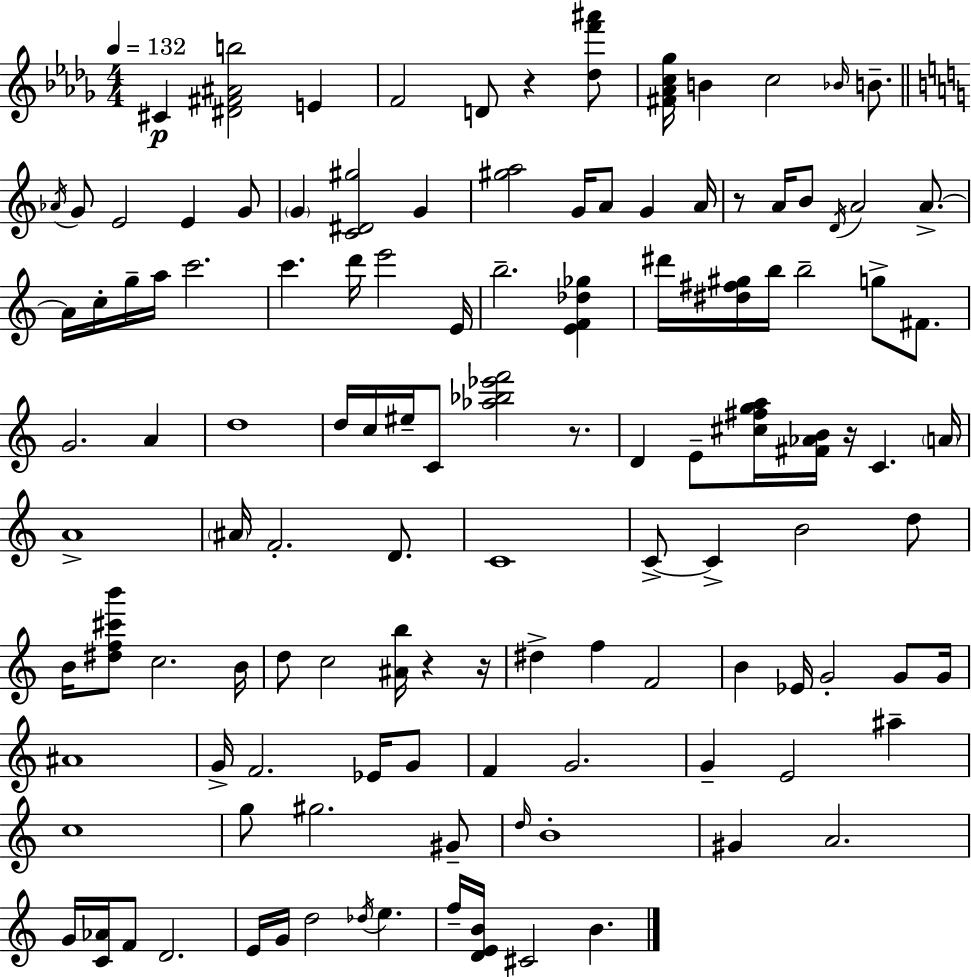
C#4/q [D#4,F#4,A#4,B5]/h E4/q F4/h D4/e R/q [Db5,F6,A#6]/e [F#4,Ab4,C5,Gb5]/s B4/q C5/h {Bb4/s} B4/e. {Ab4/s} G4/e E4/h E4/q G4/e G4/q [C4,D#4,G#5]/h G4/q [G#5,A5]/h G4/s A4/e G4/q A4/s R/e A4/s B4/e {D4/s} A4/h A4/e. A4/s C5/s G5/s A5/s C6/h. C6/q. D6/s E6/h E4/s B5/h. [E4,F4,Db5,Gb5]/q D#6/s [D#5,F#5,G#5]/s B5/s B5/h G5/e F#4/e. G4/h. A4/q D5/w D5/s C5/s E#5/s C4/e [Ab5,Bb5,Eb6,F6]/h R/e. D4/q E4/e [C#5,F#5,G5,A5]/s [F#4,Ab4,B4]/s R/s C4/q. A4/s A4/w A#4/s F4/h. D4/e. C4/w C4/e C4/q B4/h D5/e B4/s [D#5,F5,C#6,B6]/e C5/h. B4/s D5/e C5/h [A#4,B5]/s R/q R/s D#5/q F5/q F4/h B4/q Eb4/s G4/h G4/e G4/s A#4/w G4/s F4/h. Eb4/s G4/e F4/q G4/h. G4/q E4/h A#5/q C5/w G5/e G#5/h. G#4/e {D5/s} B4/w G#4/q A4/h. G4/s [C4,Ab4]/s F4/e D4/h. E4/s G4/s D5/h {Db5/s} E5/q. F5/s [D4,E4,B4]/s C#4/h B4/q.